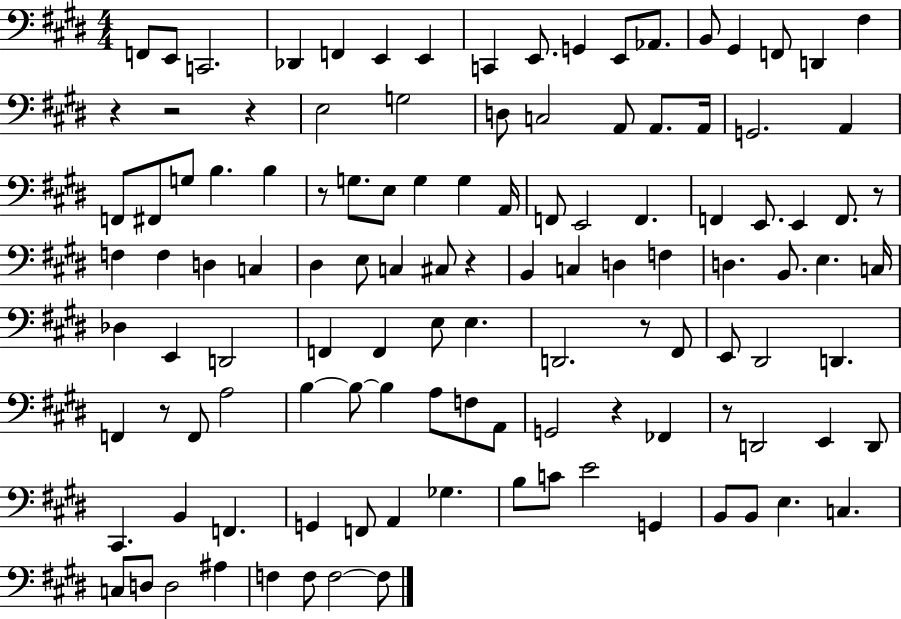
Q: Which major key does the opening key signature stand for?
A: E major